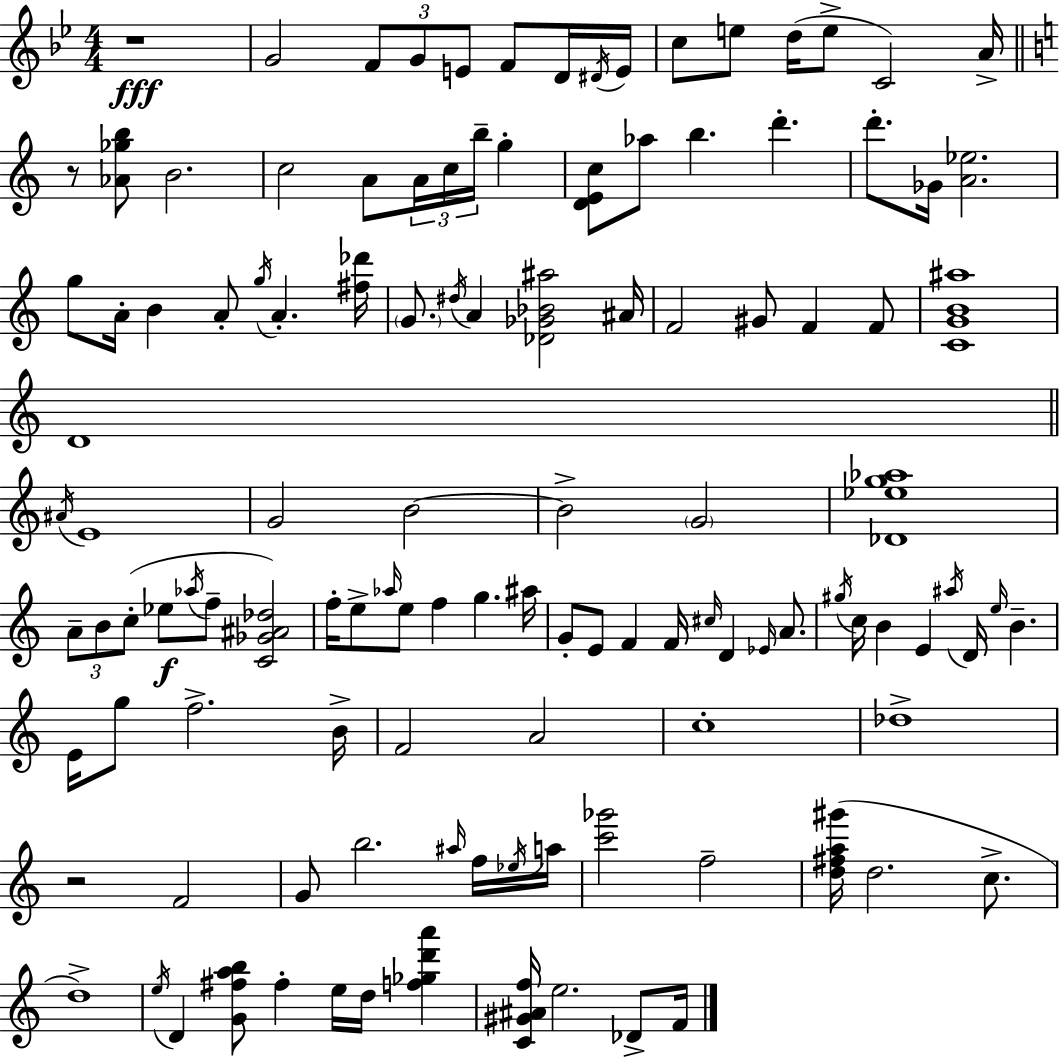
R/w G4/h 3(F4/e G4/e E4/e) F4/e D4/s {D#4/s} E4/s C5/e E5/e D5/s E5/e C4/h A4/s R/e [Ab4,Gb5,B5]/e B4/h. C5/h A4/e 3(A4/s C5/s B5/s) G5/q [D4,E4,C5]/e Ab5/e B5/q. D6/q. D6/e. Gb4/s [A4,Eb5]/h. G5/e A4/s B4/q A4/e {G5/s} A4/q. [F#5,Db6]/s G4/e. {D#5/s} A4/q [Db4,Gb4,Bb4,A#5]/h A#4/s F4/h G#4/e F4/q F4/e [C4,G4,B4,A#5]/w D4/w {A#4/s} E4/w G4/h B4/h B4/h G4/h [Db4,Eb5,G5,Ab5]/w 3(A4/e B4/e C5/e) Eb5/e {Ab5/s} F5/e [C4,Gb4,A#4,Db5]/h F5/s E5/e {Ab5/s} E5/e F5/q G5/q. A#5/s G4/e E4/e F4/q F4/s {C#5/s} D4/q {Eb4/s} A4/e. {G#5/s} C5/s B4/q E4/q {A#5/s} D4/s {E5/s} B4/q. E4/s G5/e F5/h. B4/s F4/h A4/h C5/w Db5/w R/h F4/h G4/e B5/h. {A#5/s} F5/s {Eb5/s} A5/s [C6,Gb6]/h F5/h [D5,F#5,A5,G#6]/s D5/h. C5/e. D5/w {E5/s} D4/q [G4,F#5,A5,B5]/e F#5/q E5/s D5/s [F5,Gb5,D6,A6]/q [C4,G#4,A#4,F5]/s E5/h. Db4/e F4/s